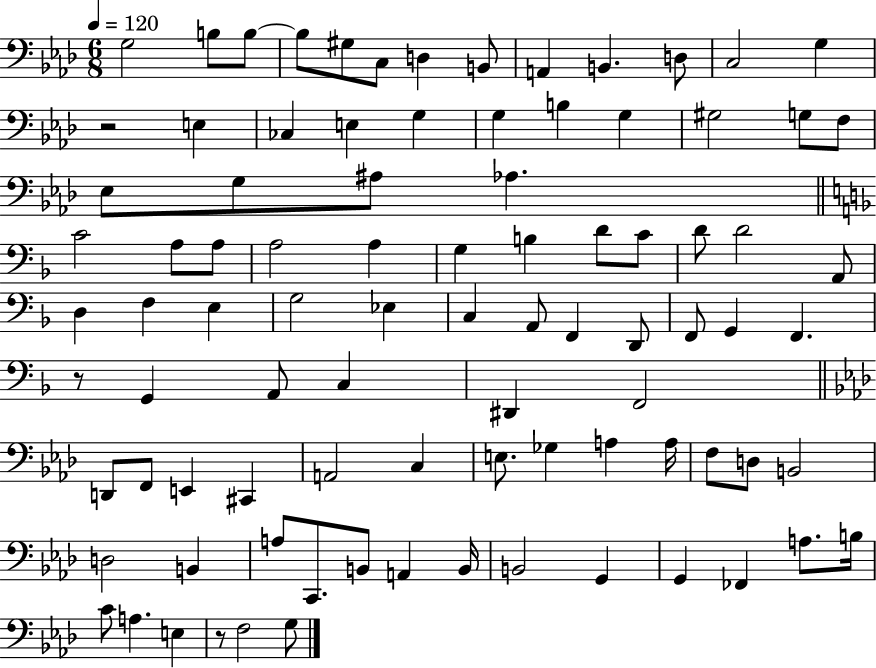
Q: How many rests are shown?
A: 3